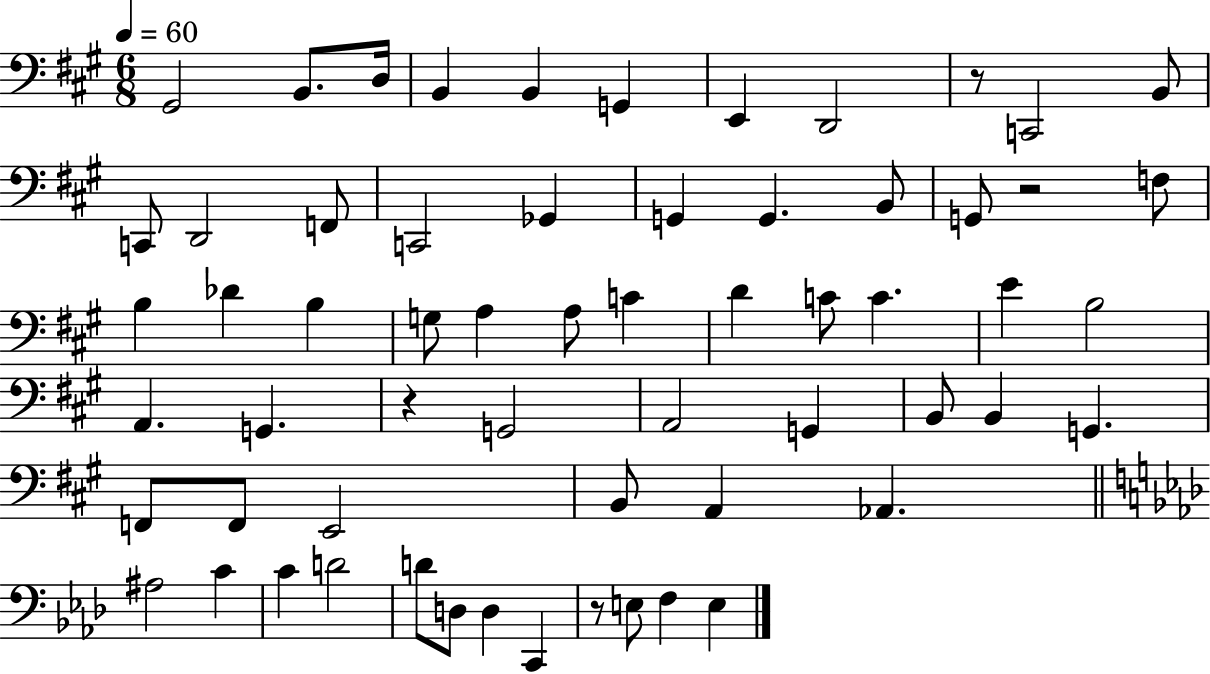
G#2/h B2/e. D3/s B2/q B2/q G2/q E2/q D2/h R/e C2/h B2/e C2/e D2/h F2/e C2/h Gb2/q G2/q G2/q. B2/e G2/e R/h F3/e B3/q Db4/q B3/q G3/e A3/q A3/e C4/q D4/q C4/e C4/q. E4/q B3/h A2/q. G2/q. R/q G2/h A2/h G2/q B2/e B2/q G2/q. F2/e F2/e E2/h B2/e A2/q Ab2/q. A#3/h C4/q C4/q D4/h D4/e D3/e D3/q C2/q R/e E3/e F3/q E3/q